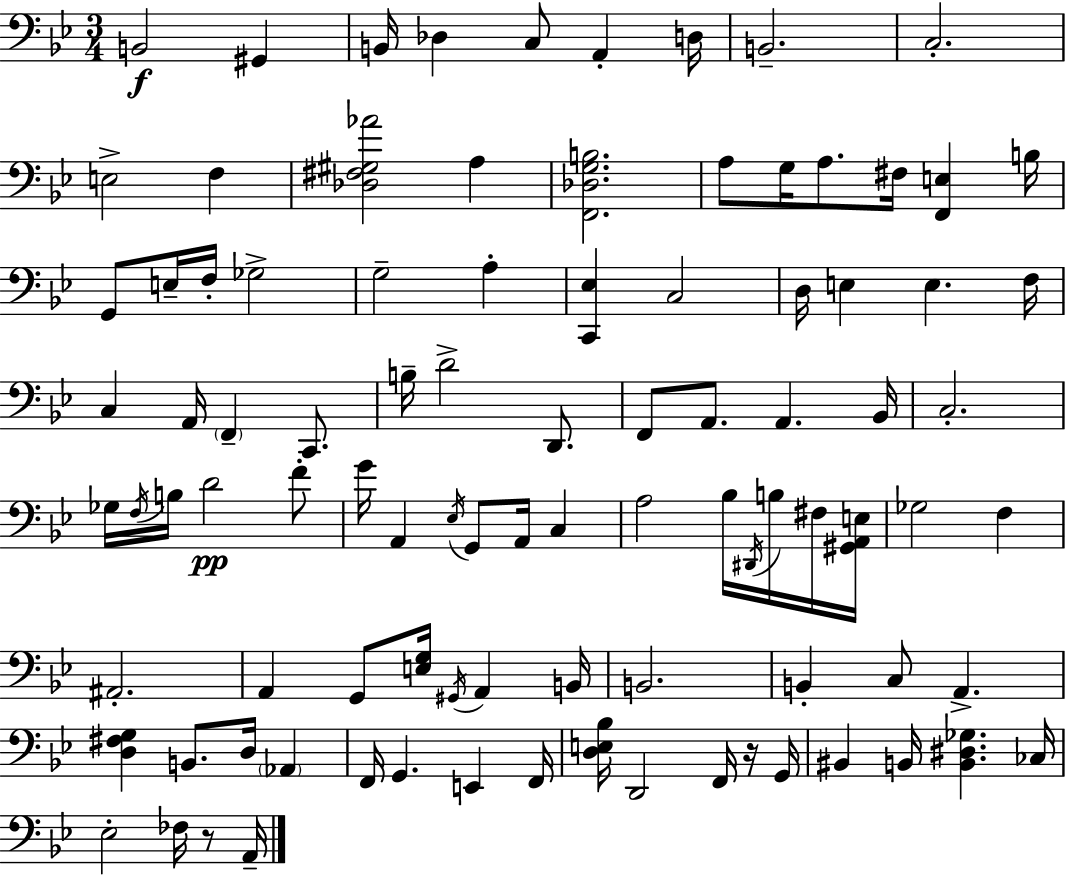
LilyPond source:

{
  \clef bass
  \numericTimeSignature
  \time 3/4
  \key g \minor
  b,2\f gis,4 | b,16 des4 c8 a,4-. d16 | b,2.-- | c2.-. | \break e2-> f4 | <des fis gis aes'>2 a4 | <f, des g b>2. | a8 g16 a8. fis16 <f, e>4 b16 | \break g,8 e16-- f16-. ges2-> | g2-- a4-. | <c, ees>4 c2 | d16 e4 e4. f16 | \break c4 a,16 \parenthesize f,4-- c,8. | b16-- d'2-> d,8. | f,8 a,8. a,4. bes,16 | c2.-. | \break ges16 \acciaccatura { f16 } b16 d'2\pp f'8-. | g'16 a,4 \acciaccatura { ees16 } g,8 a,16 c4 | a2 bes16 \acciaccatura { dis,16 } b16 fis16 <gis, a, e>16 | ges2 f4 | \break ais,2.-. | a,4 g,8 <e g>16 \acciaccatura { gis,16 } a,4 b,16 | b,2. | b,4-. c8 a,4.-> | \break <d fis g>4 b,8. d16 \parenthesize aes,4 | f,16 g,4. e,4 f,16 | <d e bes>16 d,2 f,16 r16 g,16 | bis,4 b,16 <b, dis ges>4. ces16 | \break ees2-. fes16 r8 a,16-- | \bar "|."
}